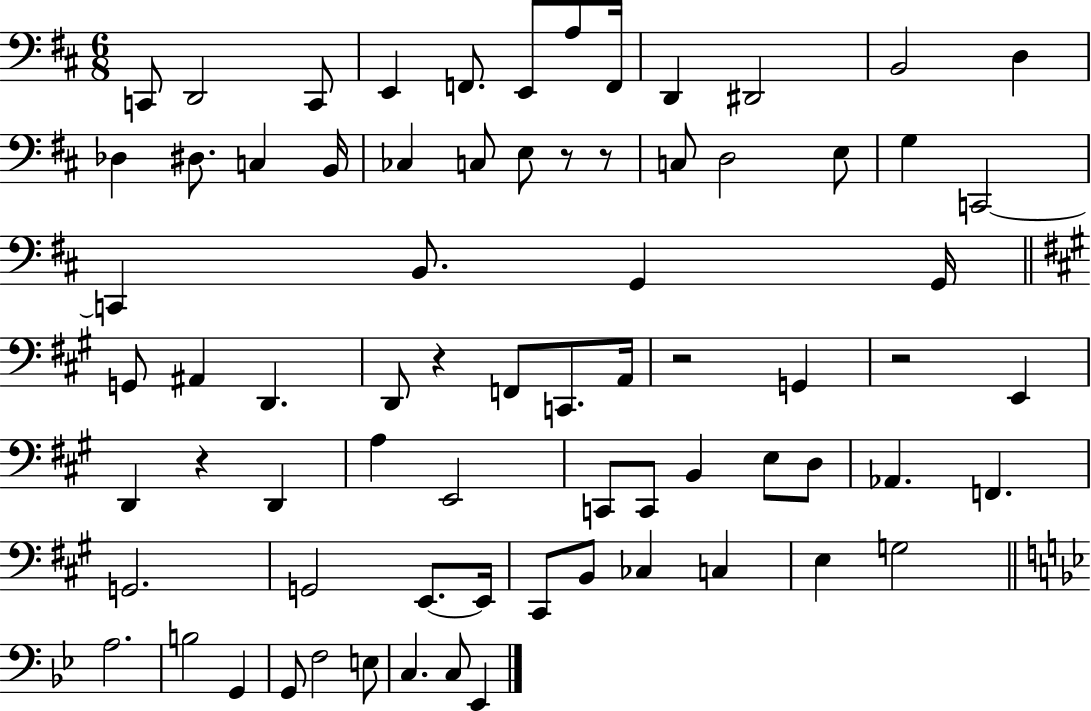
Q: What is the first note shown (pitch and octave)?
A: C2